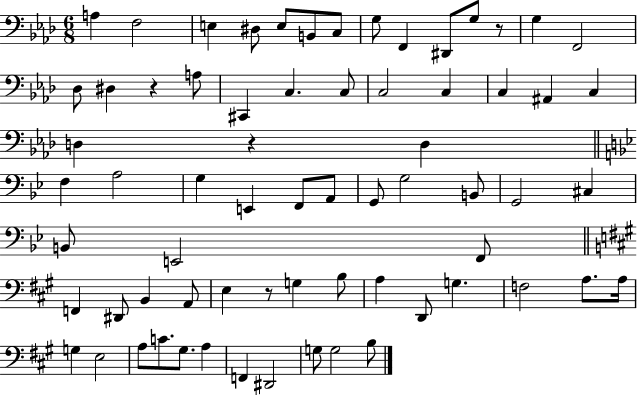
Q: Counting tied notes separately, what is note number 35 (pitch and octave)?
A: B2